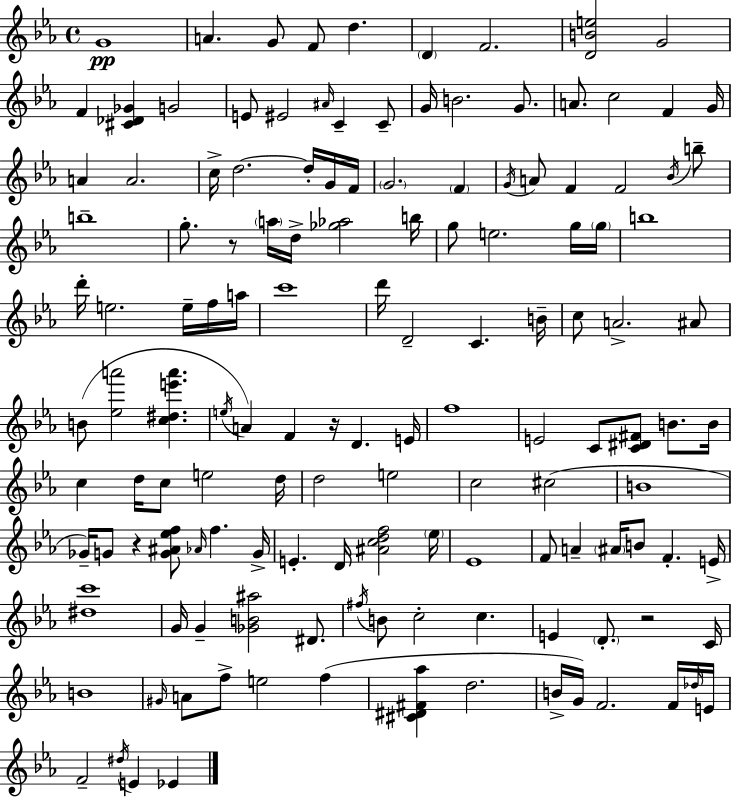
{
  \clef treble
  \time 4/4
  \defaultTimeSignature
  \key c \minor
  g'1\pp | a'4. g'8 f'8 d''4. | \parenthesize d'4 f'2. | <d' b' e''>2 g'2 | \break f'4 <cis' des' ges'>4 g'2 | e'8 eis'2 \grace { ais'16 } c'4-- c'8-- | g'16 b'2. g'8. | a'8. c''2 f'4 g'16 | \break a'4 a'2. | c''16-> d''2.~ d''16-. g'16 f'16 | \parenthesize g'2. \parenthesize f'4 | \acciaccatura { g'16 } a'8 f'4 f'2 \acciaccatura { bes'16 } b''8-- | \break b''1-- | g''8.-. r8 \parenthesize a''16 d''16-> <ges'' aes''>2 b''16 | g''8 e''2. g''16 \parenthesize g''16 | b''1 | \break d'''16-. e''2. e''16-- f''16 a''16 | c'''1 | d'''16 d'2-- c'4. b'16-- | c''8 a'2.-> ais'8 | \break b'8( <ees'' a'''>2 <c'' dis'' e''' a'''>4. | \acciaccatura { e''16 }) a'4 f'4 r16 d'4. e'16 | f''1 | e'2 c'8 <c' dis' fis'>8 b'8. b'16 | \break c''4 d''16 c''8 e''2 d''16 | d''2 e''2 | c''2 cis''2( | b'1 | \break ges'16--) g'8 r4 <g' ais' ees'' f''>8 \grace { aes'16 } f''4. g'16-> | e'4.-. d'16 <ais' c'' d'' f''>2 \parenthesize ees''16 | ees'1 | f'8 a'4-- \parenthesize ais'16 b'8 f'4.-. e'16-> | \break <dis'' c'''>1 | g'16 g'4-- <ges' b' ais''>2 dis'8. | \acciaccatura { fis''16 } b'8 c''2-. c''4. | e'4 \parenthesize d'8.-. r2 c'16 | \break b'1 | \grace { gis'16 } a'8 f''8-> e''2 f''4( | <cis' dis' fis' aes''>4 d''2. | b'16-> g'16) f'2. f'16 \grace { des''16 } e'16 | \break f'2-- \acciaccatura { dis''16 } e'4 ees'4 | \bar "|."
}